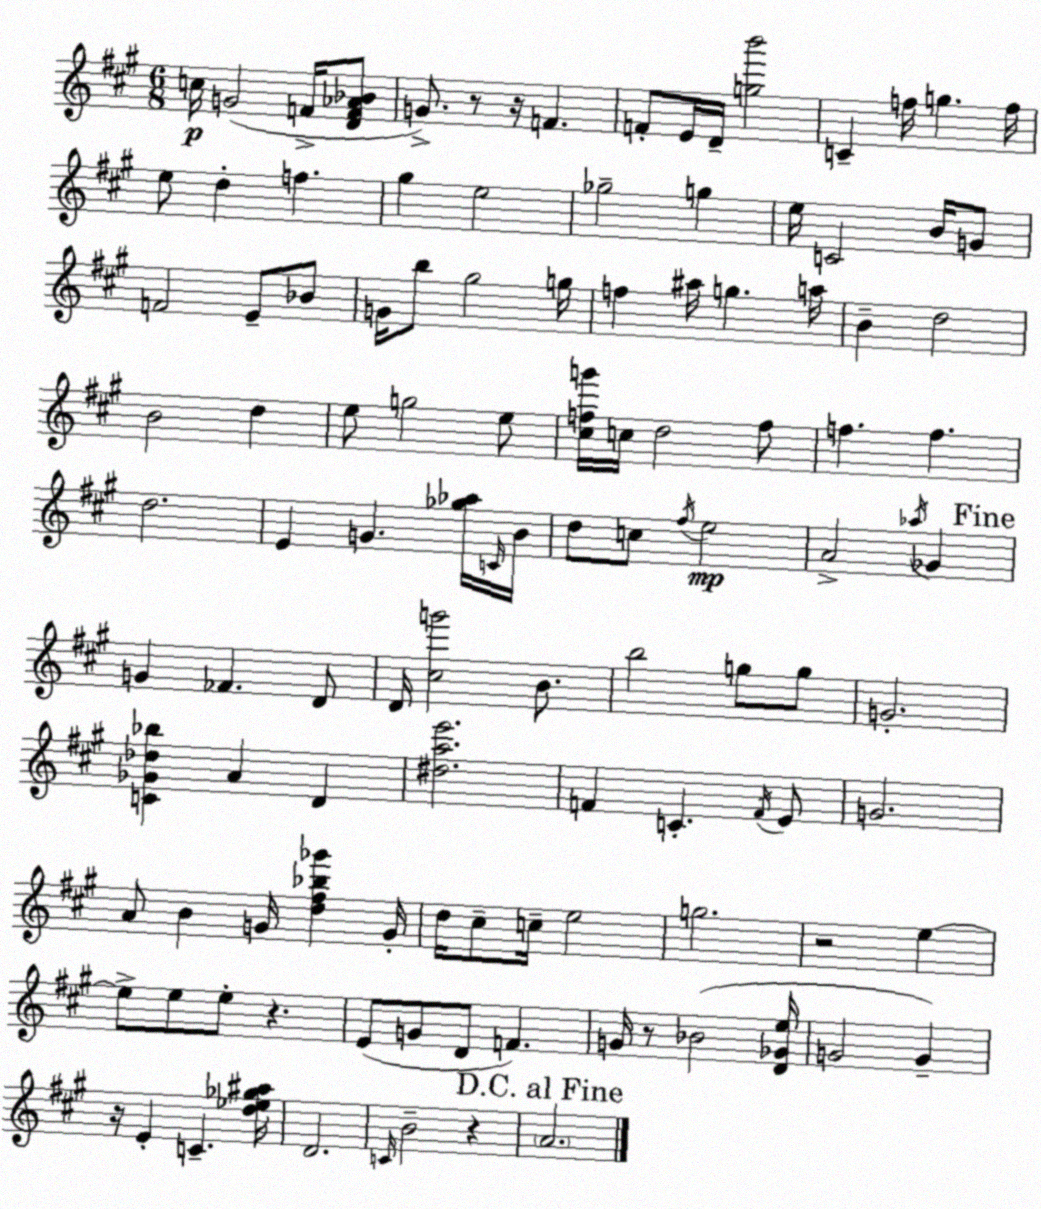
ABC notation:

X:1
T:
M:6/8
L:1/8
K:A
!p!=c/2 (=G4 !accent!=F/2 [D=F_A_B] | !accent!=G3/2) z z/2 =F3 | .=F E/2 !tenuto!D/2 [=gb']4 | !tenuto!=C2 =f/2 =g3 =f/2 |
e .d2 =f3 | g2 e4 | !tenuto!_g4 =g2 | e/2 =C4 B/2 =G |
=F4 !tenuto!E _B | =G/2 b ^g4 =g/2 | =f2 ^a/2 =g3 =a/2 | !tenuto!B2 d4 |
B4 d2 | e =g4 e | [c=f=g']/2 =c/2 d4 =f | =f3 =f3 |
d6 | E2 =G3 [_g_a]/2 {=C/2} B/2 | d =c {/f/2} !mp!e4 | !accent!A4 {/_a/2} _G2 "^Fine"|
=G2 _F3 D | D/2 [c=g']4 B3/2 | b4 =g =g | .=G6 |
[=C_G_d_b]2 A2 =D2 | [^dae']6 | =F2 .=C3 {/=F/2} E | =G6 |
A B2 =G/2 [df_b_g']2 .=G/2 | d/2 !tenuto!c !tenuto!=c/2 e4 | =g6 | z4 e2- |
!accent!e e .e z3 | (E =G D =F3) | =G/2 z (_B4 [D_Ge]/2 | =G4 !tenuto!=G2) |
z/2 .E2 !tenuto!=C3 [d_e_g^a]/2 | D6 | {=C/2} !tenuto!B4 z2 | A6 "^D.C. al Fine"|]